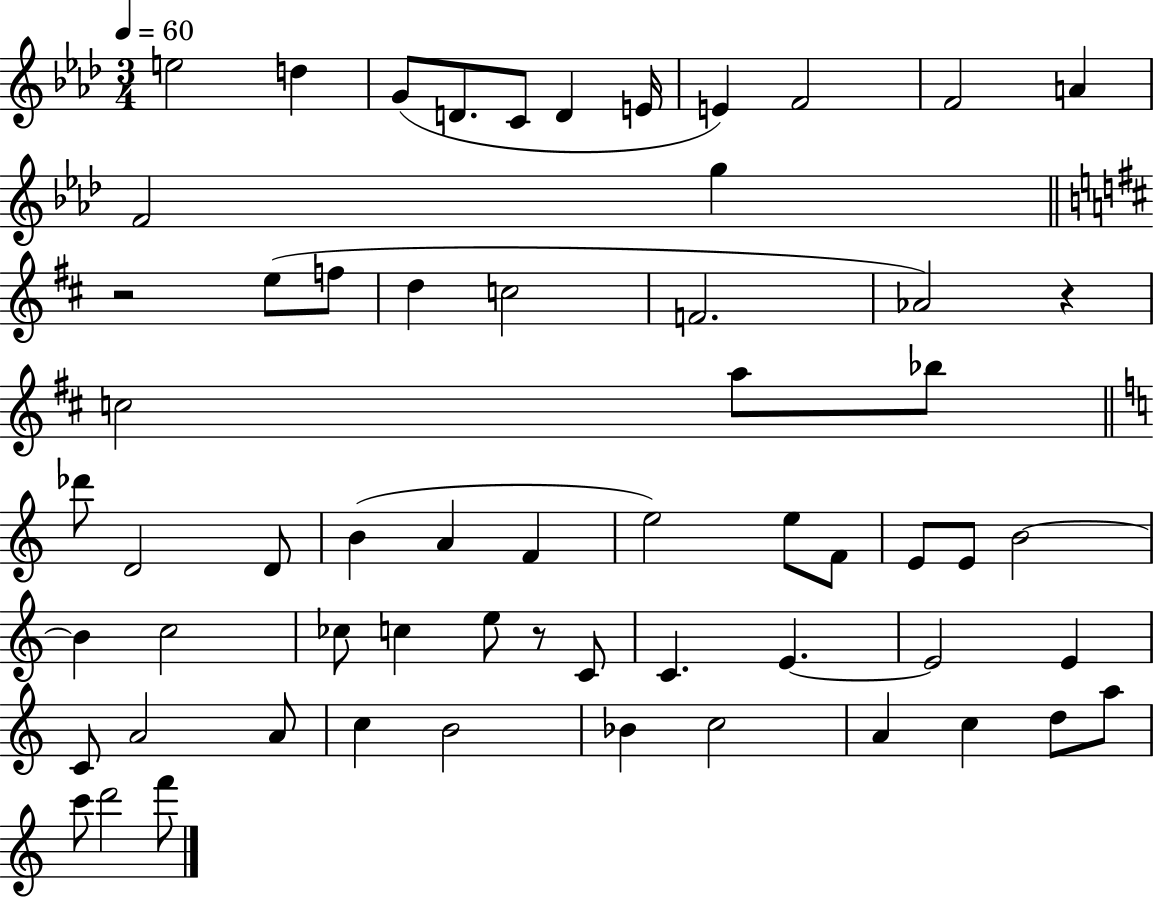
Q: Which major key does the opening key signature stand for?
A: Ab major